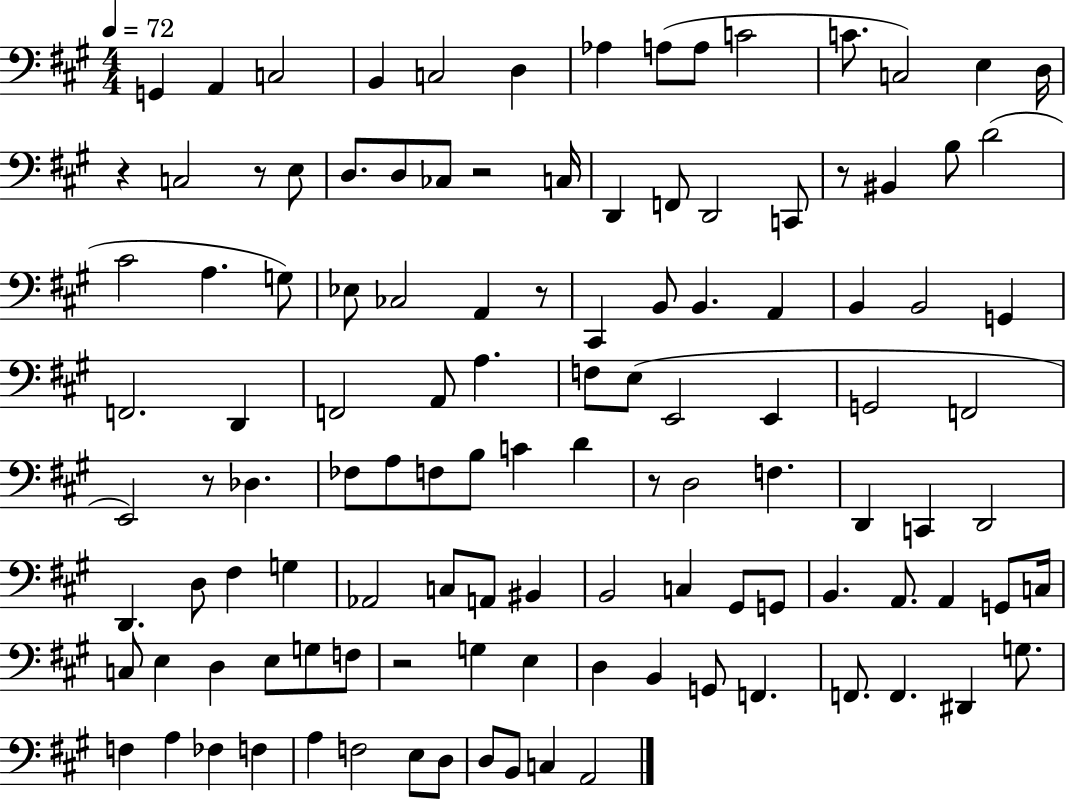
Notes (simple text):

G2/q A2/q C3/h B2/q C3/h D3/q Ab3/q A3/e A3/e C4/h C4/e. C3/h E3/q D3/s R/q C3/h R/e E3/e D3/e. D3/e Cb3/e R/h C3/s D2/q F2/e D2/h C2/e R/e B#2/q B3/e D4/h C#4/h A3/q. G3/e Eb3/e Cb3/h A2/q R/e C#2/q B2/e B2/q. A2/q B2/q B2/h G2/q F2/h. D2/q F2/h A2/e A3/q. F3/e E3/e E2/h E2/q G2/h F2/h E2/h R/e Db3/q. Fb3/e A3/e F3/e B3/e C4/q D4/q R/e D3/h F3/q. D2/q C2/q D2/h D2/q. D3/e F#3/q G3/q Ab2/h C3/e A2/e B#2/q B2/h C3/q G#2/e G2/e B2/q. A2/e. A2/q G2/e C3/s C3/e E3/q D3/q E3/e G3/e F3/e R/h G3/q E3/q D3/q B2/q G2/e F2/q. F2/e. F2/q. D#2/q G3/e. F3/q A3/q Fb3/q F3/q A3/q F3/h E3/e D3/e D3/e B2/e C3/q A2/h